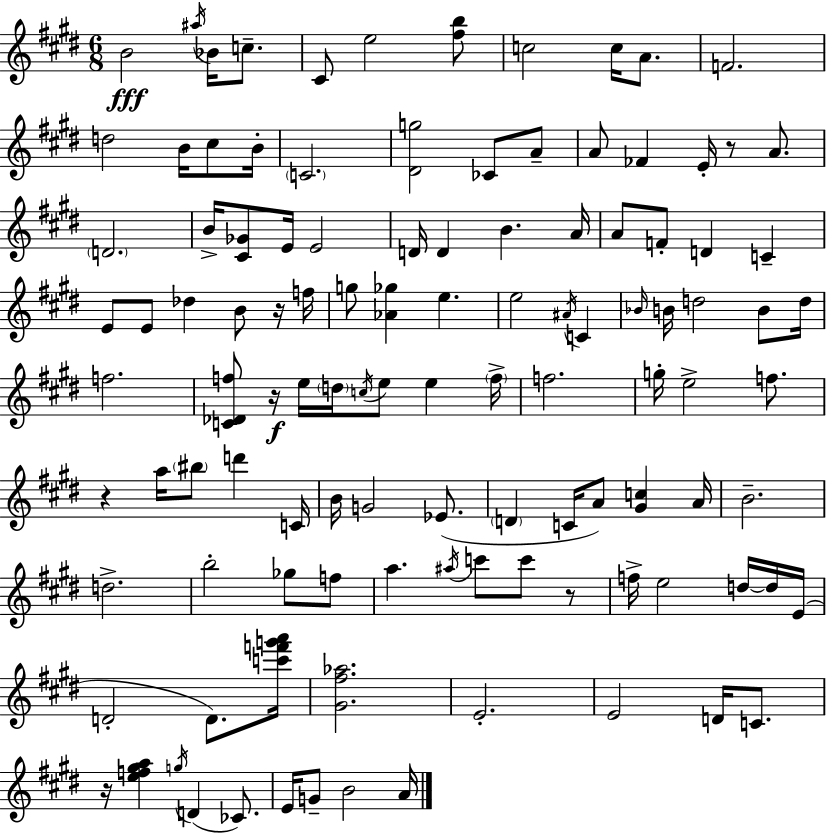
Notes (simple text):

B4/h {A#5/s} Bb4/s C5/e. C#4/e E5/h [F#5,B5]/e C5/h C5/s A4/e. F4/h. D5/h B4/s C#5/e B4/s C4/h. [D#4,G5]/h Cb4/e A4/e A4/e Fb4/q E4/s R/e A4/e. D4/h. B4/s [C#4,Gb4]/e E4/s E4/h D4/s D4/q B4/q. A4/s A4/e F4/e D4/q C4/q E4/e E4/e Db5/q B4/e R/s F5/s G5/e [Ab4,Gb5]/q E5/q. E5/h {A#4/s} C4/q {Bb4/s} B4/s D5/h B4/e D5/s F5/h. [C4,Db4,F5]/e R/s E5/s D5/s {C5/s} E5/e E5/q F5/s F5/h. G5/s E5/h F5/e. R/q A5/s B#5/e D6/q C4/s B4/s G4/h Eb4/e. D4/q C4/s A4/e [G#4,C5]/q A4/s B4/h. D5/h. B5/h Gb5/e F5/e A5/q. {A#5/s} C6/e C6/e R/e F5/s E5/h D5/s D5/s E4/s D4/h D4/e. [C6,F6,G6,A6]/s [G#4,F#5,Ab5]/h. E4/h. E4/h D4/s C4/e. R/s [E5,F5,G#5,A5]/q {G5/s} D4/q Cb4/e. E4/s G4/e B4/h A4/s